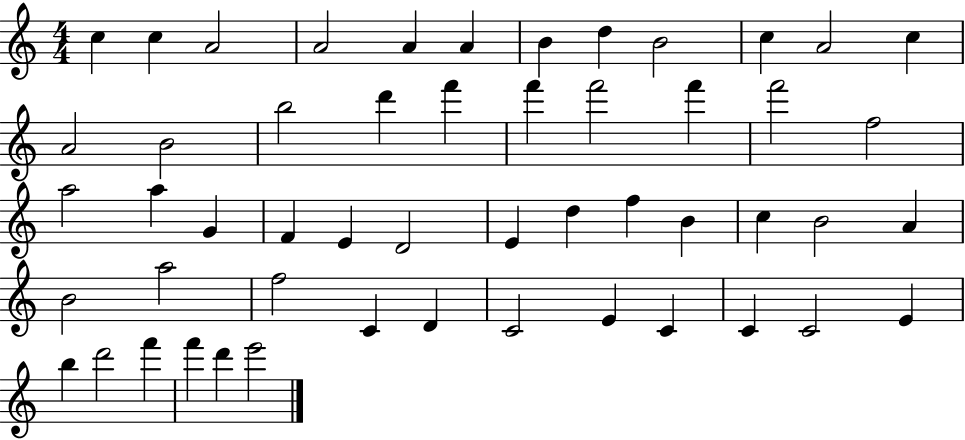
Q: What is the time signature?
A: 4/4